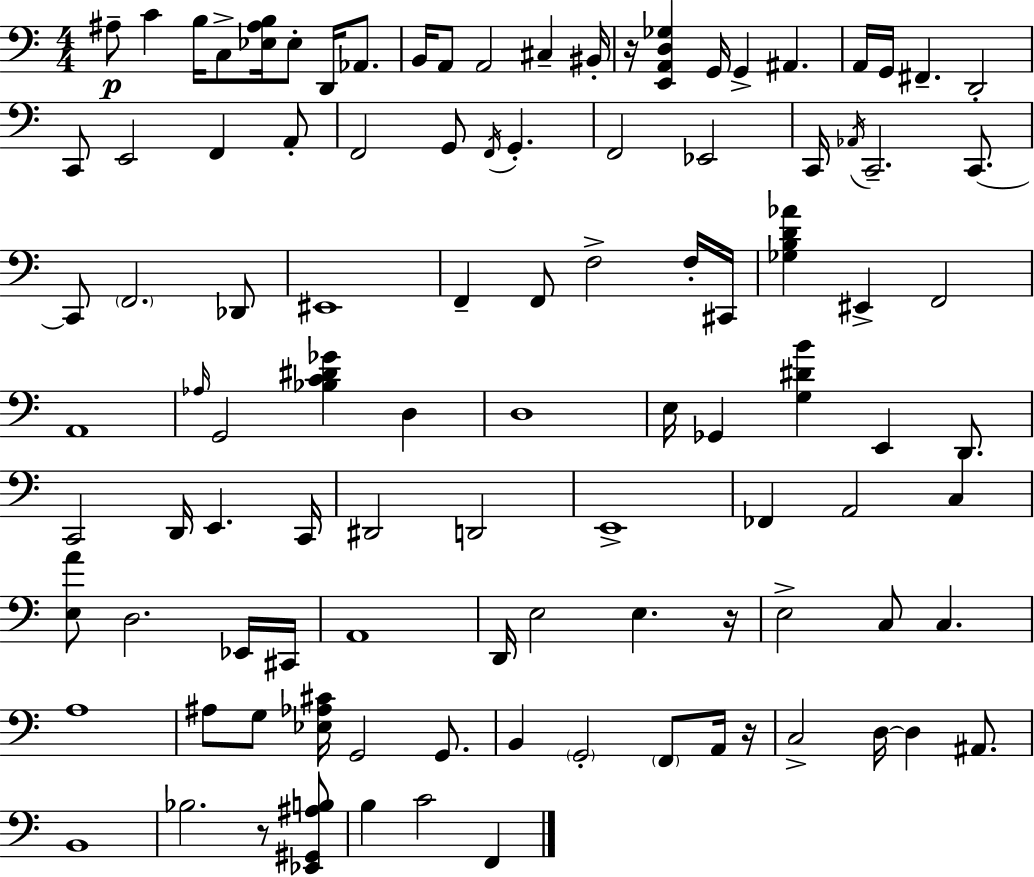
{
  \clef bass
  \numericTimeSignature
  \time 4/4
  \key a \minor
  ais8--\p c'4 b16 c8-> <ees ais b>16 ees8-. d,16 aes,8. | b,16 a,8 a,2 cis4-- bis,16-. | r16 <e, a, d ges>4 g,16 g,4-> ais,4. | a,16 g,16 fis,4.-- d,2-. | \break c,8 e,2 f,4 a,8-. | f,2 g,8 \acciaccatura { f,16 } g,4.-. | f,2 ees,2 | c,16 \acciaccatura { aes,16 } c,2.-- c,8.~ | \break c,8 \parenthesize f,2. des,8 | eis,1 | f,4-- f,8 f2-> f16-. cis,16 | <ges b d' aes'>4 eis,4-> f,2 | \break a,1 | \grace { aes16 } g,2 <bes c' dis' ges'>4 d4 | d1 | e16 ges,4 <g dis' b'>4 e,4 d,8. | \break c,2 d,16 e,4. c,16 | dis,2 d,2 | e,1-> | fes,4 a,2 c4 | \break <e a'>8 d2. ees,16 cis,16 | a,1 | d,16 e2 e4. r16 | e2-> c8 c4. | \break a1 | ais8 g8 <ees aes cis'>16 g,2 g,8. | b,4 \parenthesize g,2-. \parenthesize f,8 a,16 r16 | c2-> d16~ d4 ais,8. | \break b,1 | bes2. r8 <ees, gis, ais b>8 | b4 c'2 f,4 | \bar "|."
}